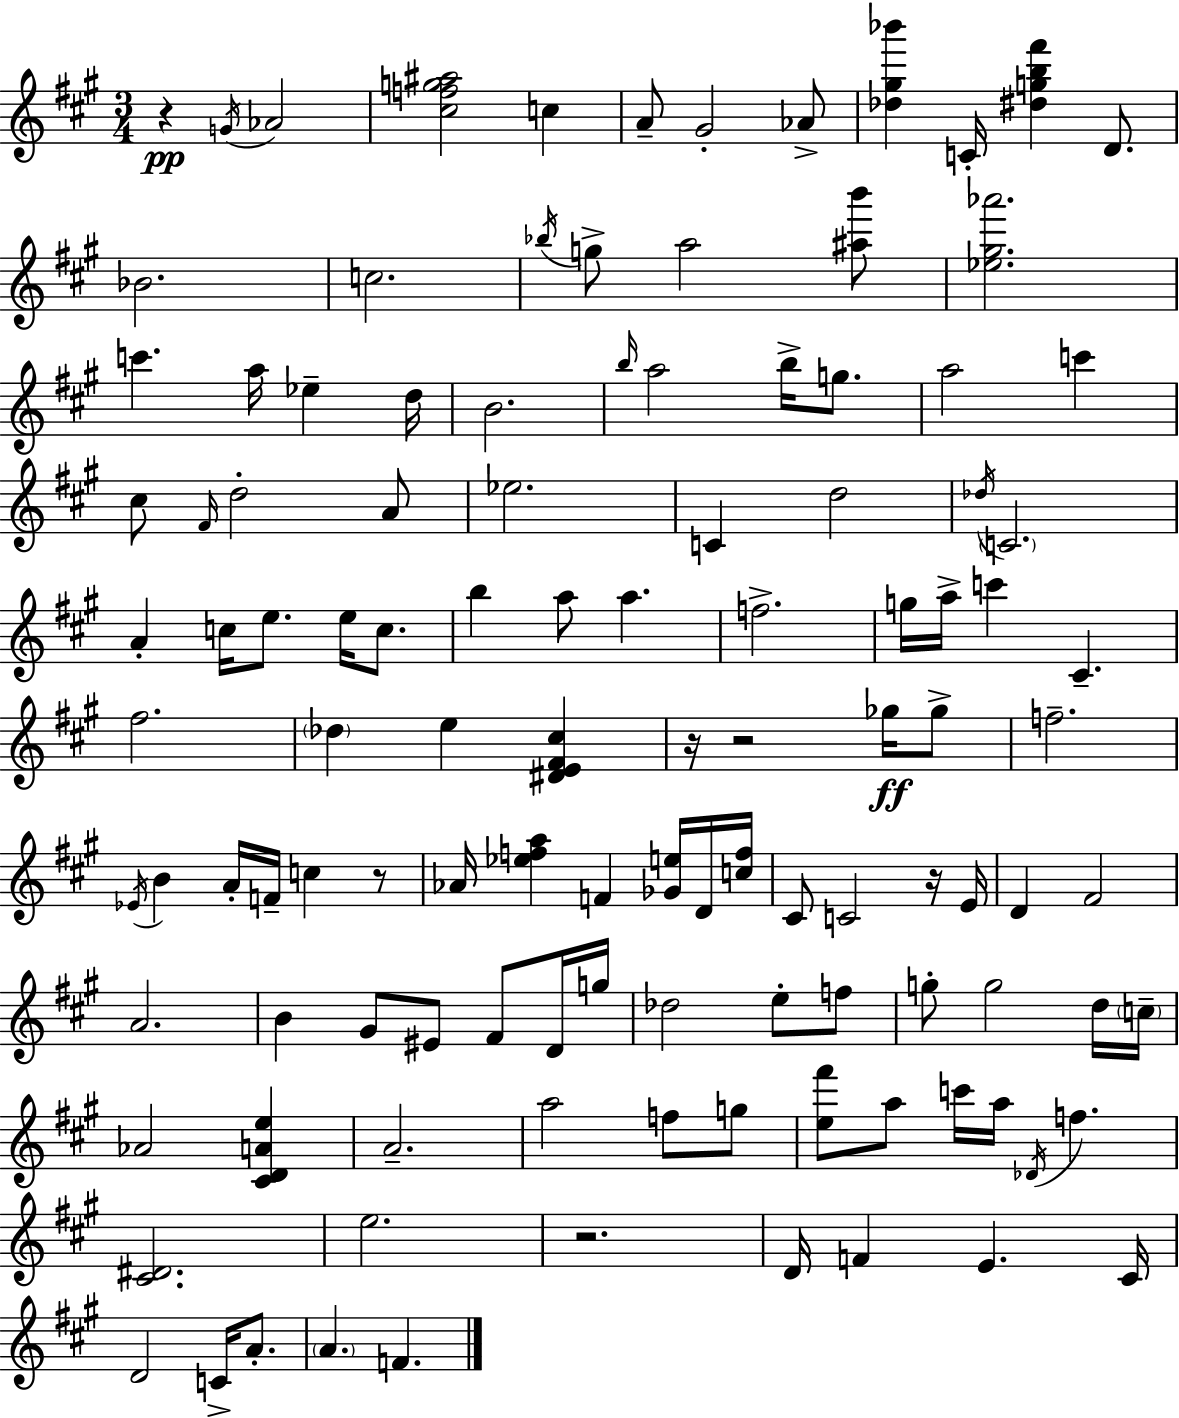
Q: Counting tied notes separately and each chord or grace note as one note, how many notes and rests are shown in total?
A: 117